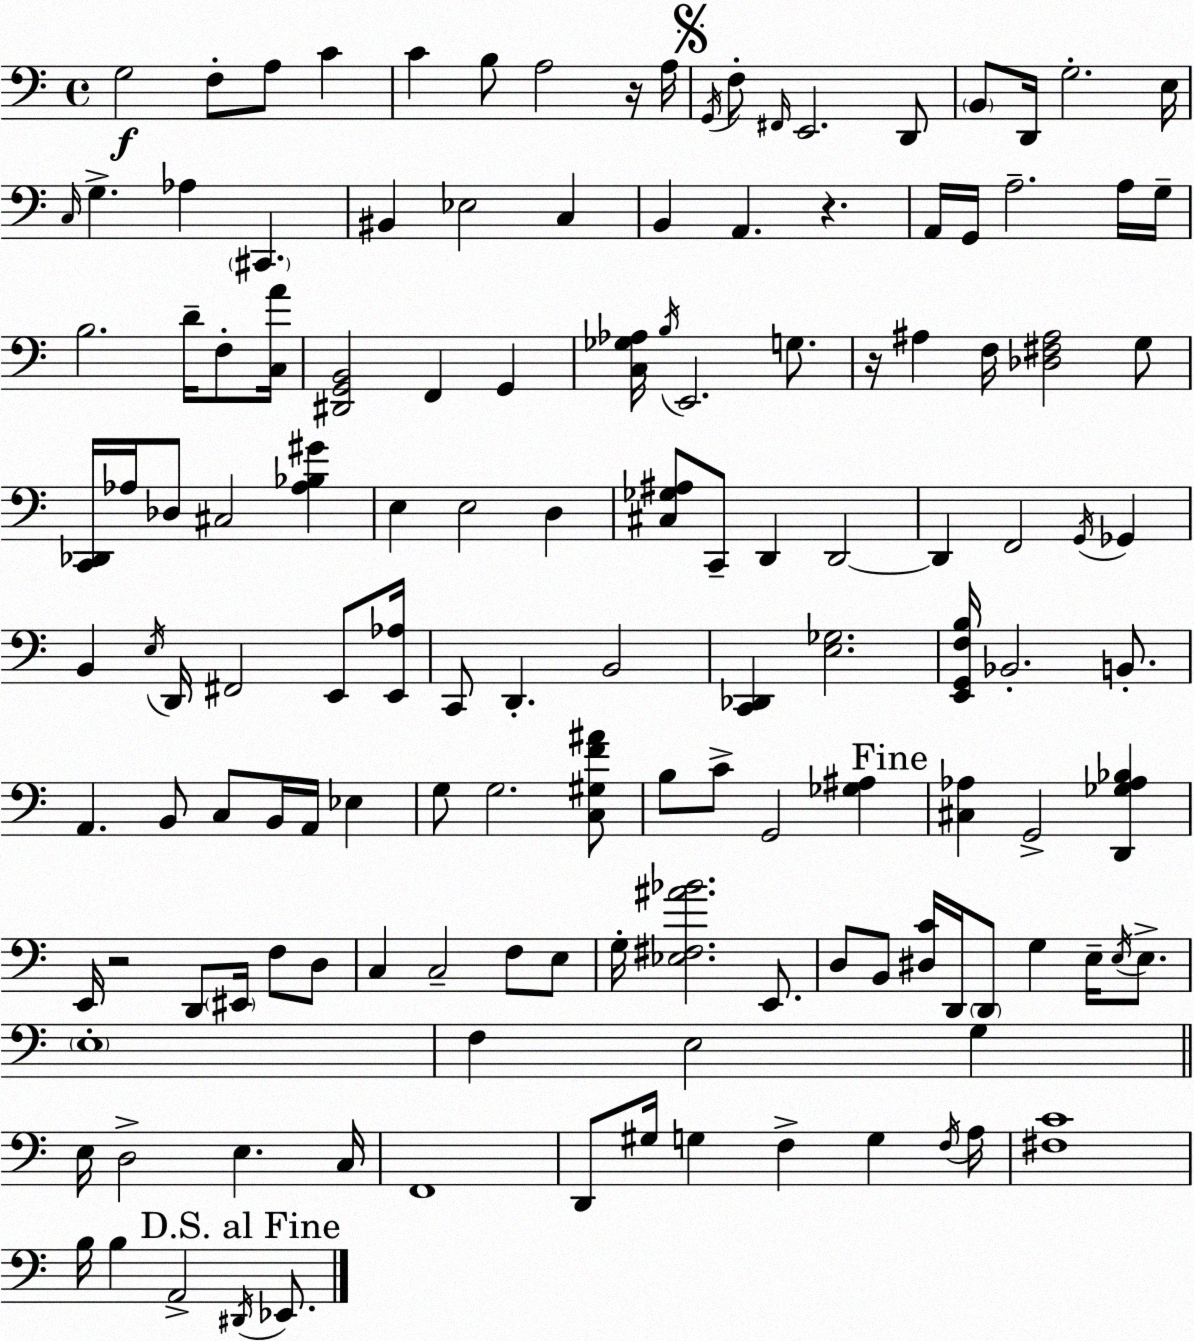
X:1
T:
M:C
L:1/8
K:Am clef=bass
!f!G,4 .F, A, C2 | C2 B, A,4 z/2 A,/2 !segno!| {/G,,/2} .F, {^F,,/2} E,,6 D,, | B,, D,,/2 .G,6 E,/2 |
{C,/2} !accent!G,3 _A,2 ^C,,3 | ^B,,2 _E,4 C,2 | B,,2 A,,3 z3 | A,,/2 G,,/2 !tenuto!A,6 A,/2 !tenuto!G,/2 |
B,6 !tenuto!D/2 .F, [C,A]/2 | [^D,,G,,B,,]4 F,,2 G,,2 | [C,_G,_A,]/2 {/B,/2} E,,6 =G,3/2 | z/2 ^A,2 F,/2 [_D,^F,^A,]4 G, |
[C,,_D,,]/2 _A,/2 _D, ^C,4 [_A,_B,^G]2 | E,2 E,4 D,2 | [^C,_G,^A,] !tenuto!=C,, D,,2 D,,4- | D,,2 F,,4 {/G,,/2} _G,,2 |
B,,2 {/E,/2} D,,/2 ^F,,4 E,, [E,,_A,]/2 | C,, .D,,3 B,,4 | [C,,_D,,]2 [E,_G,]6 | [E,,G,,F,B,]/2 ._B,,6 .=B,,3/2 |
A,,3 B,, C, B,,/2 A,,/2 _E,2 | G, G,6 [C,^G,F^A] | B, !accent!C G,,4 [_G,^A,]2 "^Fine"| [^C,_A,]2 !accent!G,,4 [D,,_G,_A,_B,]2 |
E,,/2 z4 D,, ^E,,/2 F, D, | C,2 !tenuto!C,4 F, E, | .G,/2 [_E,^F,^A_B]6 =E,,3/2 | D, B,, [^D,C]/2 =D,,/2 =D,, G,2 !tenuto!E,/2 {/E,/2} !accent!E,3/2 |
.E,8 | F,2 E,4 G,2 ||
K:C clef=bass
E,/2 !accent!D,4 E,3 C,/2 | F,,8 | D,, ^G,/2 =G,2 !accent!F,2 =G,2 {/F,/2} A,/2 | [^F,C]8 |
B,/2 B,2 !accent!A,,4 {/^D,,/2} _E,,3/2 "^D.S. al Fine"|]